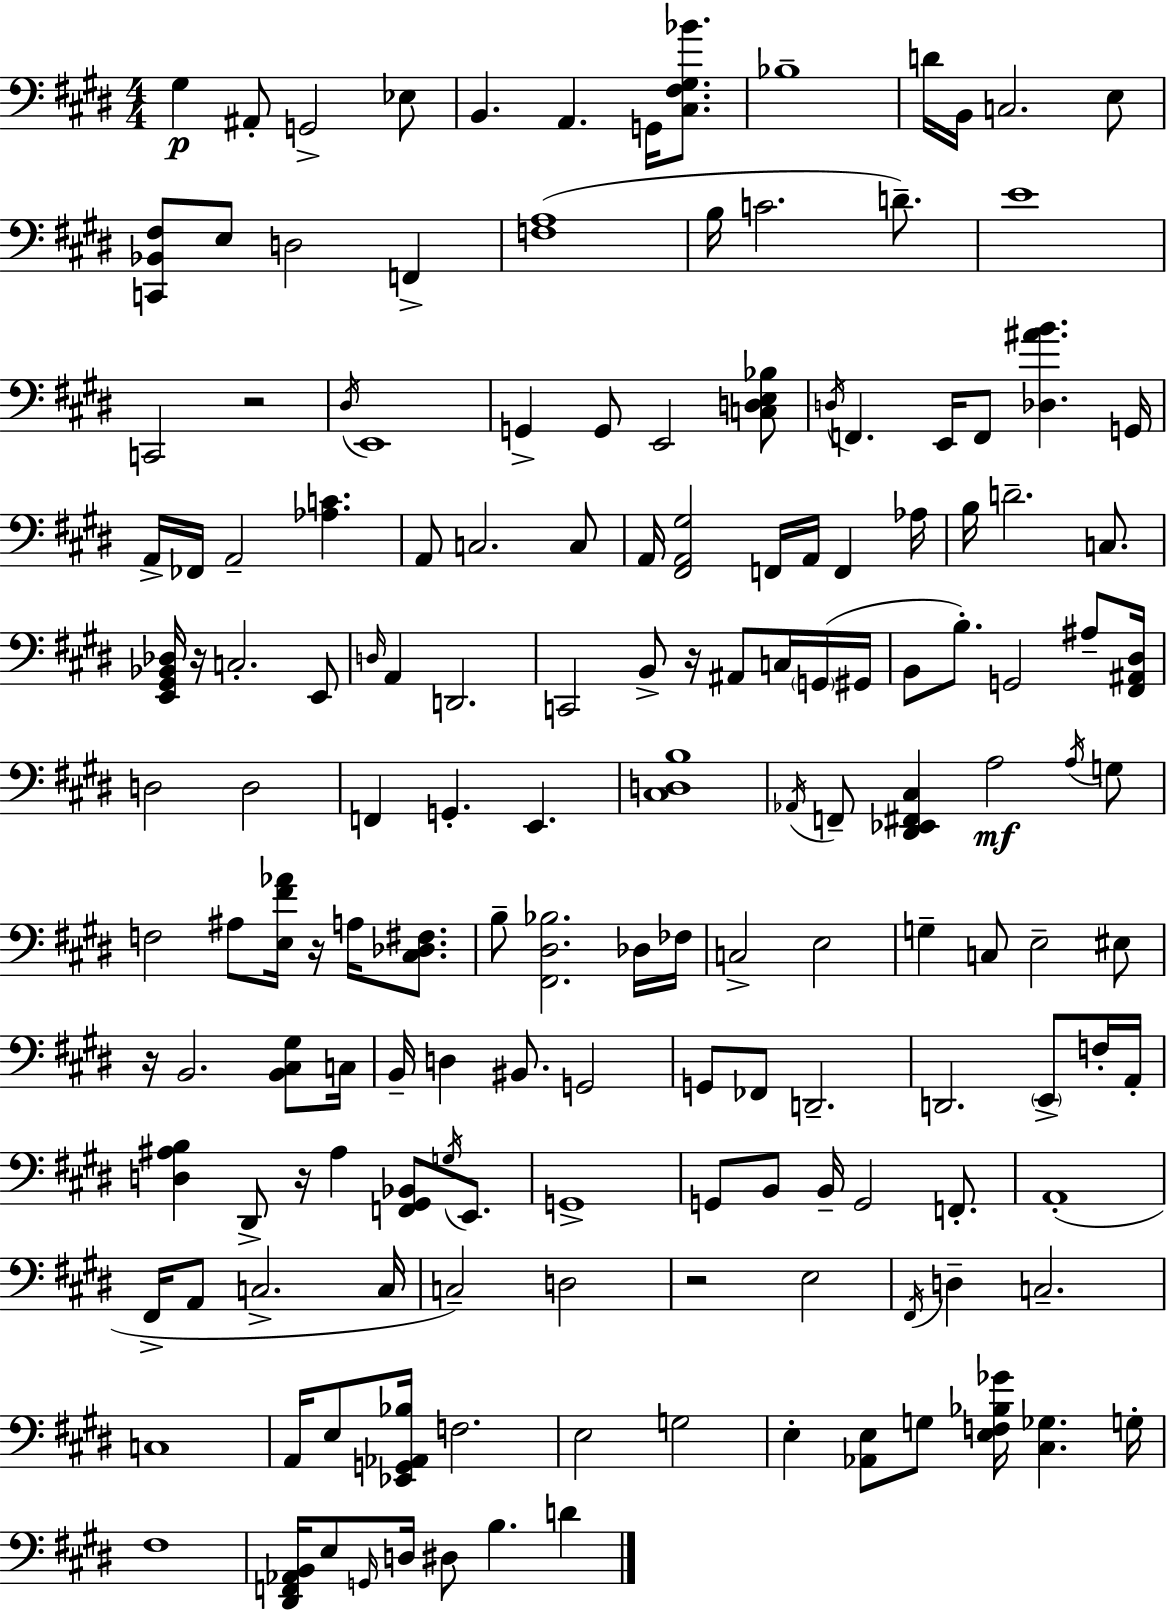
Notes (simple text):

G#3/q A#2/e G2/h Eb3/e B2/q. A2/q. G2/s [C#3,F#3,G#3,Bb4]/e. Bb3/w D4/s B2/s C3/h. E3/e [C2,Bb2,F#3]/e E3/e D3/h F2/q [F3,A3]/w B3/s C4/h. D4/e. E4/w C2/h R/h {D#3/s} E2/w G2/q G2/e E2/h [C3,D3,E3,Bb3]/e {D3/s} F2/q. E2/s F2/e [Db3,A#4,B4]/q. G2/s A2/s Fb2/s A2/h [Ab3,C4]/q. A2/e C3/h. C3/e A2/s [F#2,A2,G#3]/h F2/s A2/s F2/q Ab3/s B3/s D4/h. C3/e. [E2,G#2,Bb2,Db3]/s R/s C3/h. E2/e {D3/s} A2/q D2/h. C2/h B2/e R/s A#2/e C3/s G2/s G#2/s B2/e B3/e. G2/h A#3/e [F#2,A#2,D#3]/s D3/h D3/h F2/q G2/q. E2/q. [C#3,D3,B3]/w {Ab2/s} F2/e [D#2,Eb2,F#2,C#3]/q A3/h {A3/s} G3/e F3/h A#3/e [E3,F#4,Ab4]/s R/s A3/s [C#3,Db3,F#3]/e. B3/e [F#2,D#3,Bb3]/h. Db3/s Fb3/s C3/h E3/h G3/q C3/e E3/h E#3/e R/s B2/h. [B2,C#3,G#3]/e C3/s B2/s D3/q B#2/e. G2/h G2/e Fb2/e D2/h. D2/h. E2/e F3/s A2/s [D3,A#3,B3]/q D#2/e R/s A#3/q [F2,G#2,Bb2]/e {G3/s} E2/e. G2/w G2/e B2/e B2/s G2/h F2/e. A2/w F#2/s A2/e C3/h. C3/s C3/h D3/h R/h E3/h {F#2/s} D3/q C3/h. C3/w A2/s E3/e [Eb2,G2,Ab2,Bb3]/s F3/h. E3/h G3/h E3/q [Ab2,E3]/e G3/e [E3,F3,Bb3,Gb4]/s [C#3,Gb3]/q. G3/s F#3/w [D#2,F2,Ab2,B2]/s E3/e {G2/s} D3/s D#3/e B3/q. D4/q